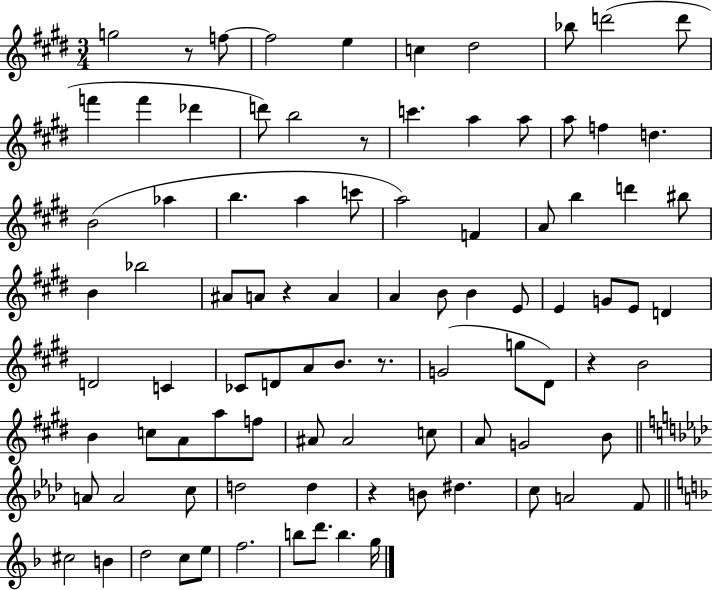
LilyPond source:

{
  \clef treble
  \numericTimeSignature
  \time 3/4
  \key e \major
  g''2 r8 f''8~ | f''2 e''4 | c''4 dis''2 | bes''8 d'''2( d'''8 | \break f'''4 f'''4 des'''4 | d'''8) b''2 r8 | c'''4. a''4 a''8 | a''8 f''4 d''4. | \break b'2( aes''4 | b''4. a''4 c'''8 | a''2) f'4 | a'8 b''4 d'''4 bis''8 | \break b'4 bes''2 | ais'8 a'8 r4 a'4 | a'4 b'8 b'4 e'8 | e'4 g'8 e'8 d'4 | \break d'2 c'4 | ces'8 d'8 a'8 b'8. r8. | g'2( g''8 dis'8) | r4 b'2 | \break b'4 c''8 a'8 a''8 f''8 | ais'8 ais'2 c''8 | a'8 g'2 b'8 | \bar "||" \break \key f \minor a'8 a'2 c''8 | d''2 d''4 | r4 b'8 dis''4. | c''8 a'2 f'8 | \break \bar "||" \break \key f \major cis''2 b'4 | d''2 c''8 e''8 | f''2. | b''8 d'''8. b''4. g''16 | \break \bar "|."
}